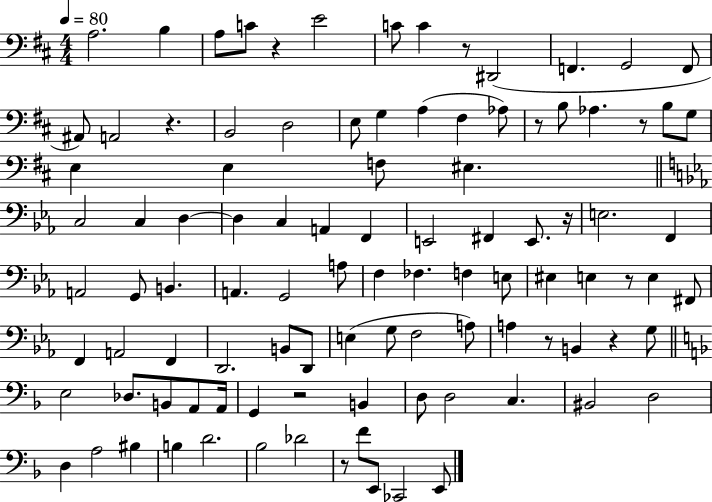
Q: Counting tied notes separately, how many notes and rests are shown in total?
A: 101